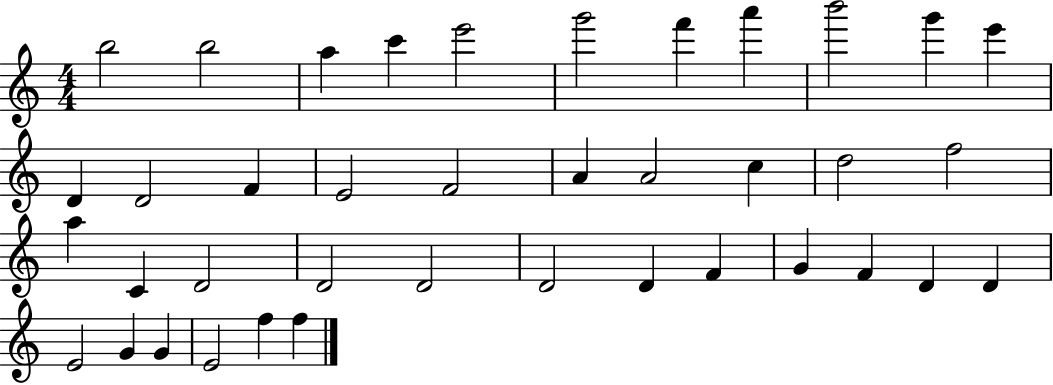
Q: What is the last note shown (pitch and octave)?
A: F5